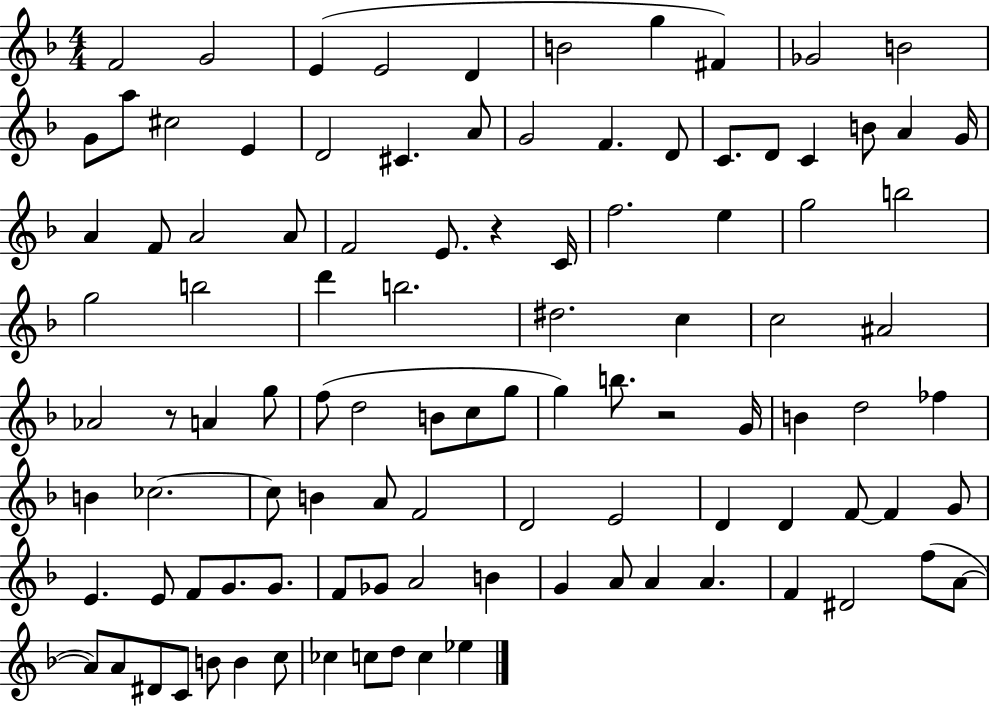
F4/h G4/h E4/q E4/h D4/q B4/h G5/q F#4/q Gb4/h B4/h G4/e A5/e C#5/h E4/q D4/h C#4/q. A4/e G4/h F4/q. D4/e C4/e. D4/e C4/q B4/e A4/q G4/s A4/q F4/e A4/h A4/e F4/h E4/e. R/q C4/s F5/h. E5/q G5/h B5/h G5/h B5/h D6/q B5/h. D#5/h. C5/q C5/h A#4/h Ab4/h R/e A4/q G5/e F5/e D5/h B4/e C5/e G5/e G5/q B5/e. R/h G4/s B4/q D5/h Fb5/q B4/q Cb5/h. Cb5/e B4/q A4/e F4/h D4/h E4/h D4/q D4/q F4/e F4/q G4/e E4/q. E4/e F4/e G4/e. G4/e. F4/e Gb4/e A4/h B4/q G4/q A4/e A4/q A4/q. F4/q D#4/h F5/e A4/e A4/e A4/e D#4/e C4/e B4/e B4/q C5/e Cb5/q C5/e D5/e C5/q Eb5/q